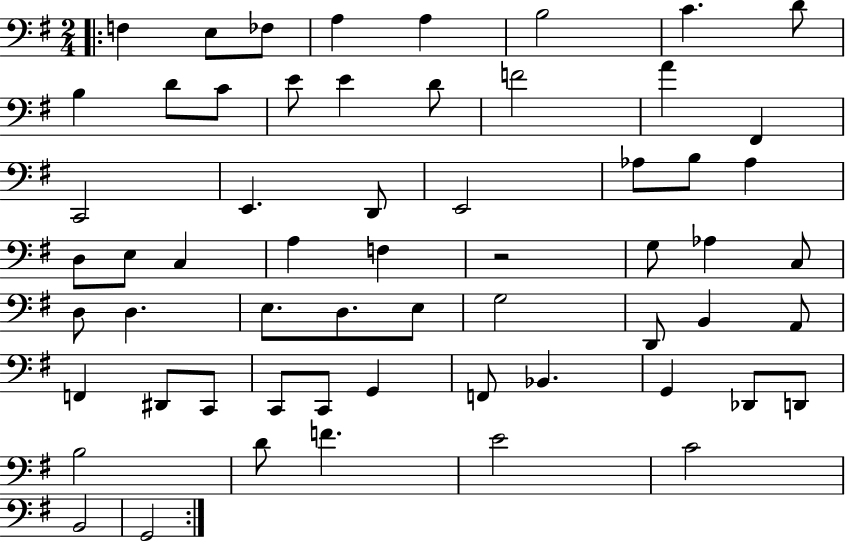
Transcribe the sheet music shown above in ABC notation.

X:1
T:
M:2/4
L:1/8
K:G clef=bass
|: =F,2 E, _F, | A,2 A,2 | B,4 | C3 D |
B,2 D C | E E2 D | =F4 | A2 F,,2 |
C,,4 | E,,3 D,, | E,,4 | _A, B, _A,2 |
D, E, C,2 | A,2 =F,2 | z4 | G, _A,2 C, |
D, D,3 | E,3/2 D,3/2 E, | G,4 | D,, B,,2 A,, |
=F,,2 ^D,, C,, | C,, C,, G,,2 | =F,, _B,,3 | G,,2 _D,, =D,, |
B,4 | D =F3 | E4 | C4 |
B,,4 | G,,4 :|